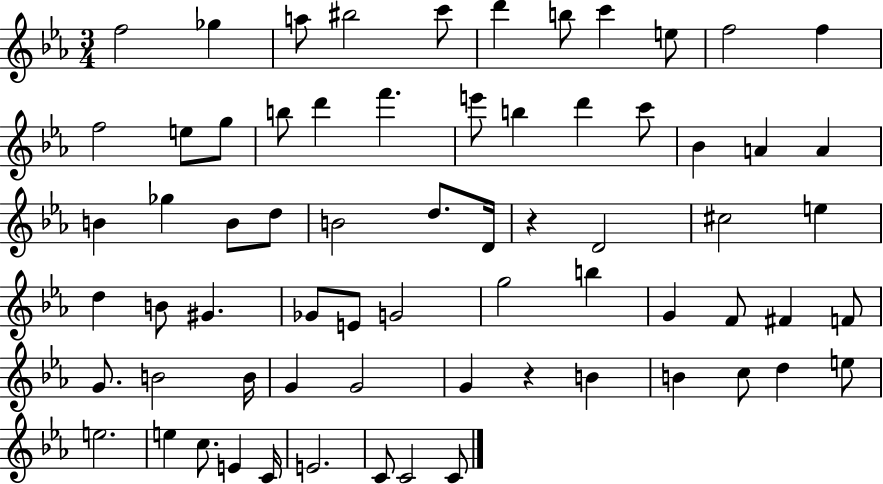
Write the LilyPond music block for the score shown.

{
  \clef treble
  \numericTimeSignature
  \time 3/4
  \key ees \major
  f''2 ges''4 | a''8 bis''2 c'''8 | d'''4 b''8 c'''4 e''8 | f''2 f''4 | \break f''2 e''8 g''8 | b''8 d'''4 f'''4. | e'''8 b''4 d'''4 c'''8 | bes'4 a'4 a'4 | \break b'4 ges''4 b'8 d''8 | b'2 d''8. d'16 | r4 d'2 | cis''2 e''4 | \break d''4 b'8 gis'4. | ges'8 e'8 g'2 | g''2 b''4 | g'4 f'8 fis'4 f'8 | \break g'8. b'2 b'16 | g'4 g'2 | g'4 r4 b'4 | b'4 c''8 d''4 e''8 | \break e''2. | e''4 c''8. e'4 c'16 | e'2. | c'8 c'2 c'8 | \break \bar "|."
}